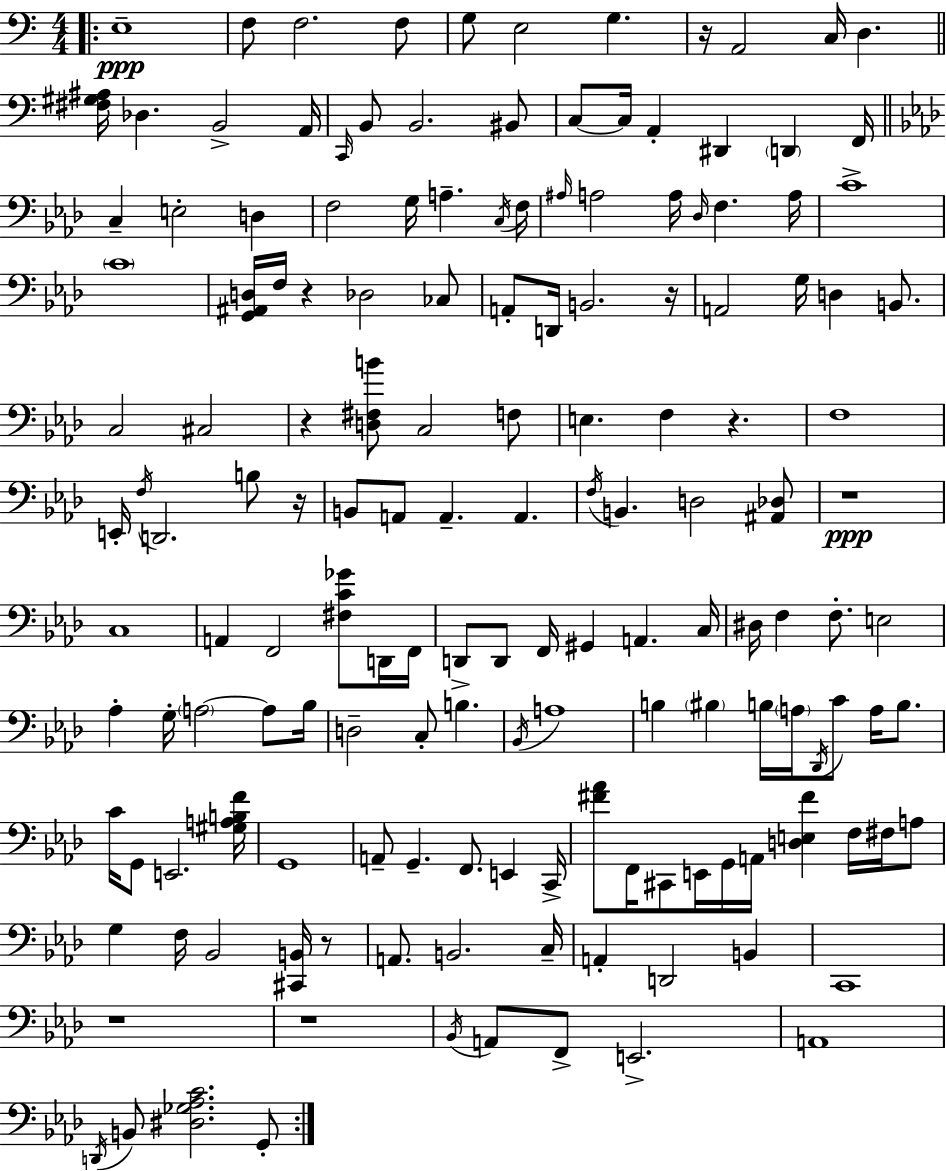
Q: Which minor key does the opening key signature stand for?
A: A minor